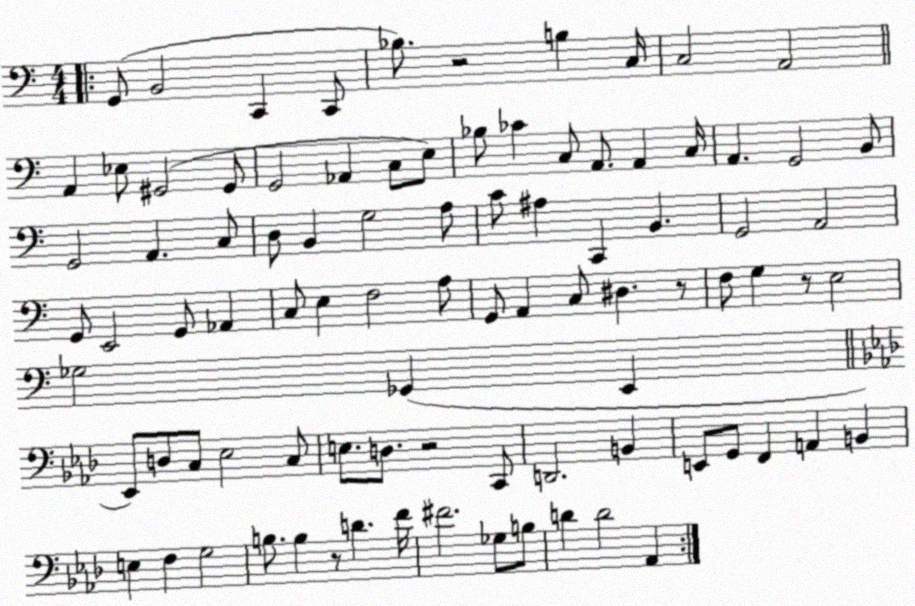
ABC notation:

X:1
T:
M:4/4
L:1/8
K:C clef=bass
|: (G,, B,,4 C,,2 C,, | _B,3/2) z4 =B,2 C,/2 | C,4 A,,4 ||
K:C clef=bass
A,,2 _E, (^G,,4 ^G,, | G,,4 _A,,2 C, E,) | _B, _C2 =C, A,,3/2 A,,2 =C,/2 | A,,3 G,,4 B,, |
G,,4 A,,3 C, | D, B,,2 G,4 A, | C ^A,2 C,,2 B,,3 | G,,4 A,,4 |
G,, E,,4 G,, _A,,2 | C, E,2 F,4 A, | G,, A,,2 C, ^D,3 z | F, G,2 z E,4 |
_G,4 (_G,,2 E,,2 ||
K:Ab clef=bass
E,,) =D, C, E,4 C, | =E,3/2 =D,3/2 z4 C,, | =D,,6 =B,,2 | =E,, G,, F,,2 =A,,2 =B,,2 |
=E,2 F,2 G,4 | =B,3/2 =B,2 z =D3 F/2 | ^F6 _G, =B, | =D2 =D4 A,,2 :|